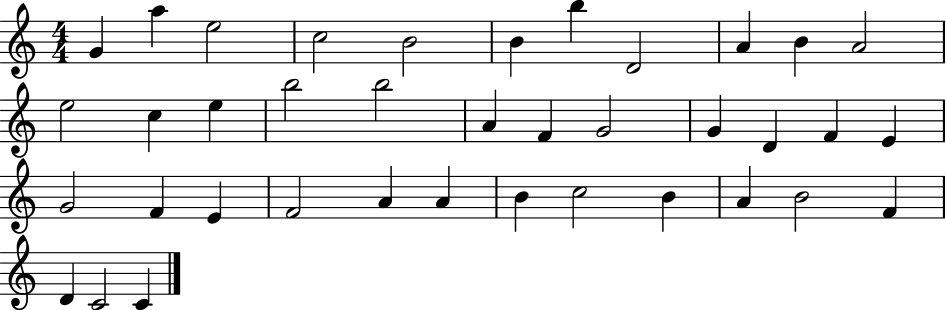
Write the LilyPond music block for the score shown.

{
  \clef treble
  \numericTimeSignature
  \time 4/4
  \key c \major
  g'4 a''4 e''2 | c''2 b'2 | b'4 b''4 d'2 | a'4 b'4 a'2 | \break e''2 c''4 e''4 | b''2 b''2 | a'4 f'4 g'2 | g'4 d'4 f'4 e'4 | \break g'2 f'4 e'4 | f'2 a'4 a'4 | b'4 c''2 b'4 | a'4 b'2 f'4 | \break d'4 c'2 c'4 | \bar "|."
}